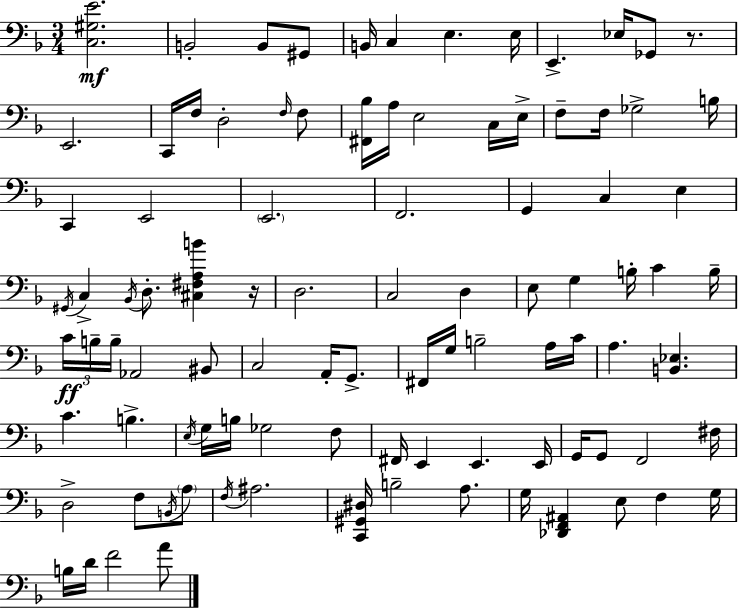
X:1
T:
M:3/4
L:1/8
K:Dm clef=bass
!mf![C,^G,E]6 | .=B,,4 =B,, ^G,, | =B,,/2 C,2 E,3 E,/2 | !accent!E,,3 _E,/2 _G,, z3/2 |
E,,6 | C,,/2 F,/2 .D,4 {F,/2} F, | [^F,,B,]/2 A,/2 E,4 C,/2 !accent!E,/2 | !tenuto!F, F,/2 !accent!_G,4 =B,/2 |
C,,2 E,,4 | E,,6 | F,,6 | G,,2 C,2 E,2 |
{/^G,,/2} !accent!C,2 {/B,,/2} .D,3/2 [^C,^F,A,=B]2 z/2 | D,6 | C,4 D,2 | E, G,2 .=B,/2 C2 !tenuto!=B,/2 |
(3!ff!C/2 !tenuto!=B,/2 !tenuto!=B,/2 _A,,4 ^B,, | C,4 .A,,/2 !accent!G,,3/2 | ^F,,/2 G,/2 !tenuto!=B,4 A,/2 C/2 | A,3 [=B,,_E,]3 |
C3 !accent!=B,3 | {/E,/2} G,/2 =B,/2 _G,4 F, | ^F,,/2 E,,2 E,,3 E,,/2 | G,,/2 G,, F,,4 ^F,/2 |
!accent!D,4 F, {/=B,,/2} A, | {/F,/2} ^A,6 | [C,,^G,,^D,]/2 !tenuto!=B,4 A,3/2 | G,/2 [_D,,F,,^A,,]2 E, F,2 G,/2 |
=B,/2 D/2 F4 A |]